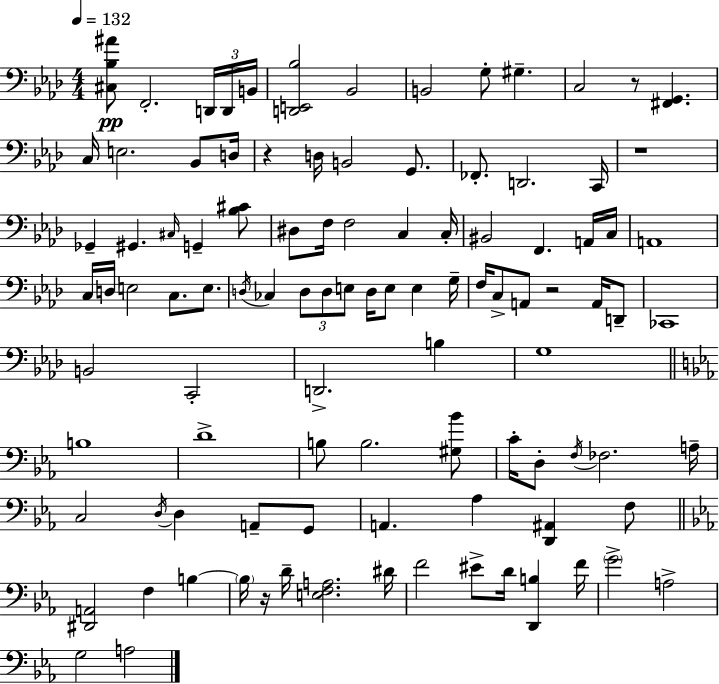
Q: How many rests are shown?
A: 5